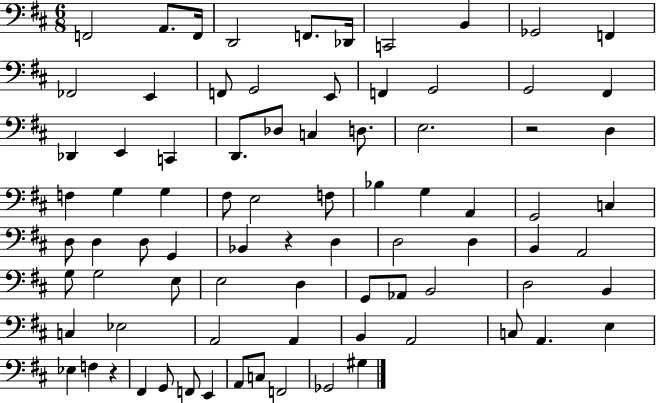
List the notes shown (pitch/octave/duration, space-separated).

F2/h A2/e. F2/s D2/h F2/e. Db2/s C2/h B2/q Gb2/h F2/q Fb2/h E2/q F2/e G2/h E2/e F2/q G2/h G2/h F#2/q Db2/q E2/q C2/q D2/e. Db3/e C3/q D3/e. E3/h. R/h D3/q F3/q G3/q G3/q F#3/e E3/h F3/e Bb3/q G3/q A2/q G2/h C3/q D3/e D3/q D3/e G2/q Bb2/q R/q D3/q D3/h D3/q B2/q A2/h G3/e G3/h E3/e E3/h D3/q G2/e Ab2/e B2/h D3/h B2/q C3/q Eb3/h A2/h A2/q B2/q A2/h C3/e A2/q. E3/q Eb3/q F3/q R/q F#2/q G2/e F2/e E2/q A2/e C3/e F2/h Gb2/h G#3/q